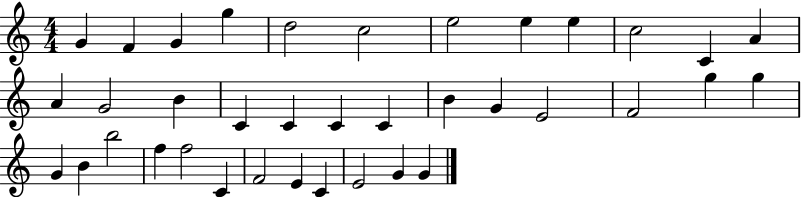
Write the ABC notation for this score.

X:1
T:
M:4/4
L:1/8
K:C
G2 F2 G2 g2 | d4 c4 | e4 e2 e2 | c4 C2 A2 |
A2 G4 B2 | C2 C2 C2 C2 | B2 G2 E4 | F4 g2 g2 |
G2 B2 b4 | f2 f4 C2 | F4 E2 C2 | E4 G2 G2 |]